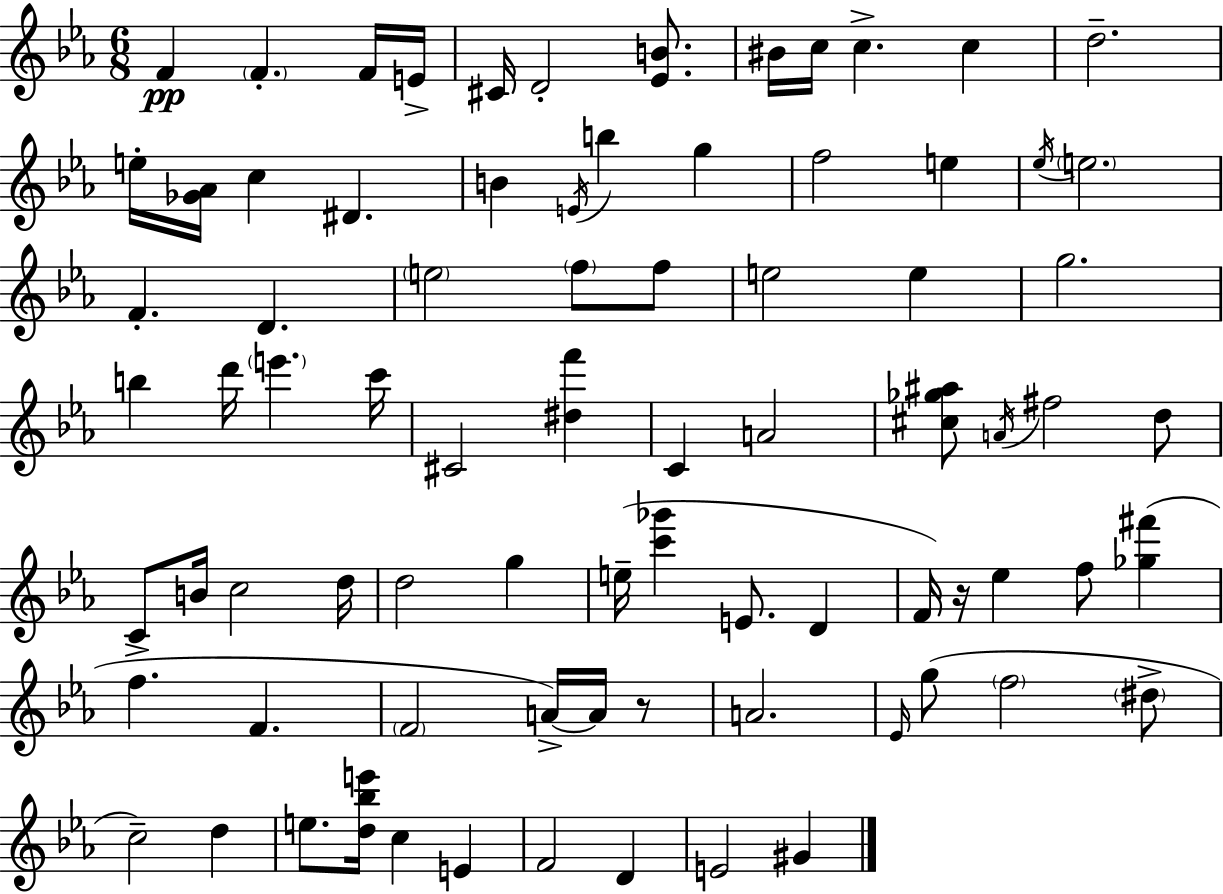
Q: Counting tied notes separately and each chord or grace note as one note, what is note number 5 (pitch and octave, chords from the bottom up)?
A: C#4